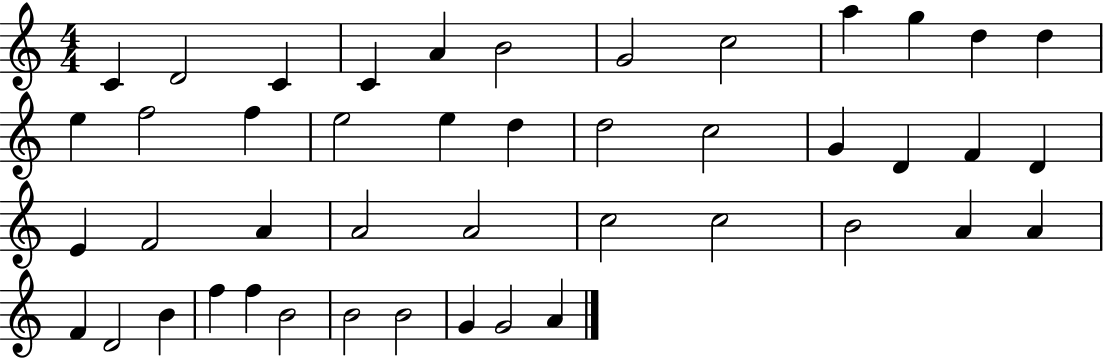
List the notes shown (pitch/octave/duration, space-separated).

C4/q D4/h C4/q C4/q A4/q B4/h G4/h C5/h A5/q G5/q D5/q D5/q E5/q F5/h F5/q E5/h E5/q D5/q D5/h C5/h G4/q D4/q F4/q D4/q E4/q F4/h A4/q A4/h A4/h C5/h C5/h B4/h A4/q A4/q F4/q D4/h B4/q F5/q F5/q B4/h B4/h B4/h G4/q G4/h A4/q